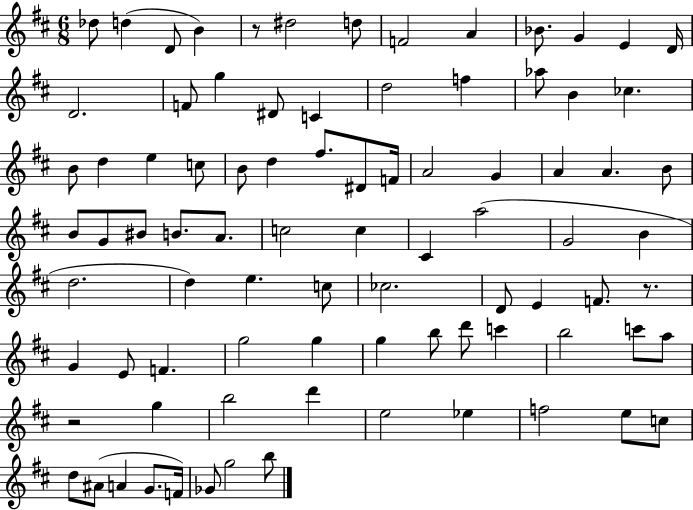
{
  \clef treble
  \numericTimeSignature
  \time 6/8
  \key d \major
  des''8 d''4( d'8 b'4) | r8 dis''2 d''8 | f'2 a'4 | bes'8. g'4 e'4 d'16 | \break d'2. | f'8 g''4 dis'8 c'4 | d''2 f''4 | aes''8 b'4 ces''4. | \break b'8 d''4 e''4 c''8 | b'8 d''4 fis''8. dis'8 f'16 | a'2 g'4 | a'4 a'4. b'8 | \break b'8 g'8 bis'8 b'8. a'8. | c''2 c''4 | cis'4 a''2( | g'2 b'4 | \break d''2. | d''4) e''4. c''8 | ces''2. | d'8 e'4 f'8. r8. | \break g'4 e'8 f'4. | g''2 g''4 | g''4 b''8 d'''8 c'''4 | b''2 c'''8 a''8 | \break r2 g''4 | b''2 d'''4 | e''2 ees''4 | f''2 e''8 c''8 | \break d''8 ais'8( a'4 g'8. f'16) | ges'8 g''2 b''8 | \bar "|."
}